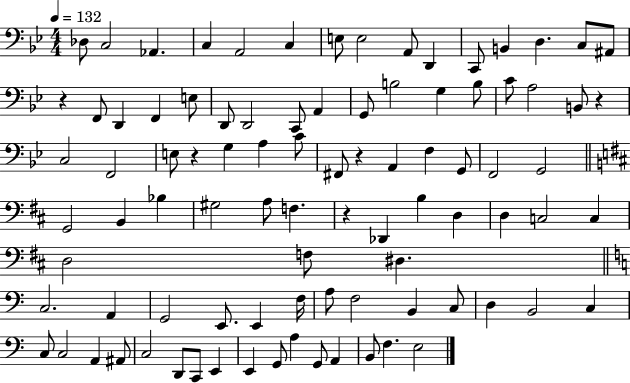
Db3/e C3/h Ab2/q. C3/q A2/h C3/q E3/e E3/h A2/e D2/q C2/e B2/q D3/q. C3/e A#2/e R/q F2/e D2/q F2/q E3/e D2/e D2/h C2/e A2/q G2/e B3/h G3/q B3/e C4/e A3/h B2/e R/q C3/h F2/h E3/e R/q G3/q A3/q C4/e F#2/e R/q A2/q F3/q G2/e F2/h G2/h G2/h B2/q Bb3/q G#3/h A3/e F3/q. R/q Db2/q B3/q D3/q D3/q C3/h C3/q D3/h F3/e D#3/q. C3/h. A2/q G2/h E2/e. E2/q F3/s A3/e F3/h B2/q C3/e D3/q B2/h C3/q C3/e C3/h A2/q A#2/e C3/h D2/e C2/e E2/q E2/q G2/e A3/q G2/e A2/q B2/e F3/q. E3/h